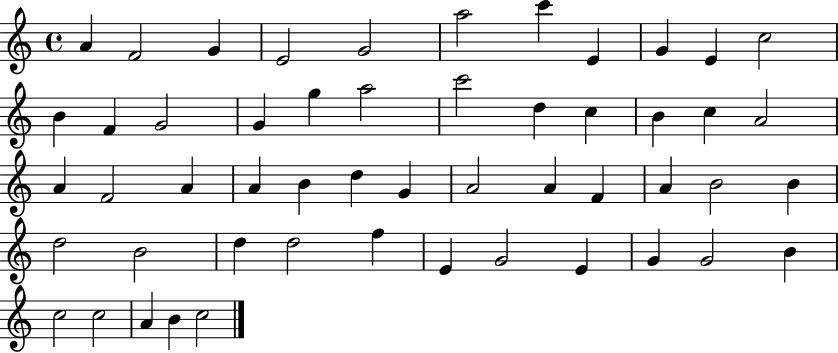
X:1
T:
M:C
L:1/8
K:C
A2 F4 G2 | E4 G4 | a4 c'2 E2 | G2 E2 c4 |
B2 F2 G4 | G2 g2 a4 | c'4 d2 c2 | B2 c2 A4 |
A2 F4 A2 | A2 B2 d2 G2 | A4 A2 F2 | A2 B4 B2 |
d4 B4 | d2 d4 f2 | E2 G4 E2 | G2 G4 B2 |
c4 c4 | A2 B2 c4 |]